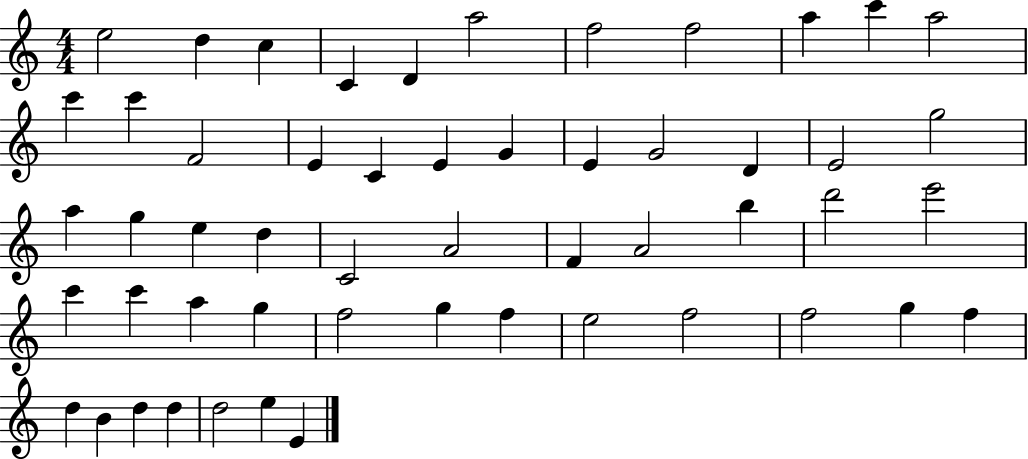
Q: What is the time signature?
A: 4/4